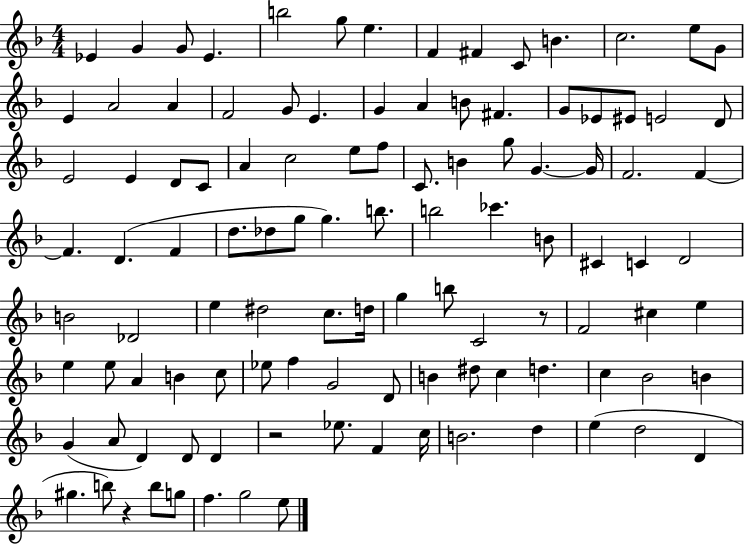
X:1
T:
M:4/4
L:1/8
K:F
_E2 G2 G _E3 | =b4 g e3 | F2 ^F2 C =B3 | c6 e G |
E2 A4 A2 | F4 G E3 | G2 A2 =B ^F3 | G _E ^E =E4 D |
E4 E2 D C | A2 c4 e f | C3/2 =B2 g G3- G/2 | F6 F2- |
F3 (D3 F2 | d3/2 _d g g3) =b3/2 | =b4 _c'3 =B | ^C2 =C2 D4 |
=B4 _D4 | e2 ^d4 c3/2 =d/2 | g2 =b C4 z | F4 ^c2 e2 |
e2 e A2 =B2 c | _e f2 G4 D | =B2 ^d c2 =d3 | c2 B4 =B2 |
(G2 A D2) D D2 | z4 _e3/2 F2 c/2 | =B6 d2 | (e2 d4 D2 |
^g3 =b) z2 =b =g | f3 g4 e |]